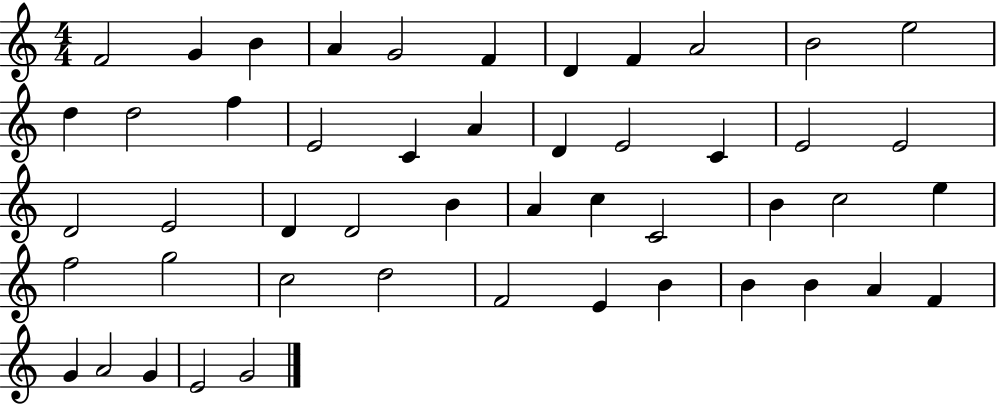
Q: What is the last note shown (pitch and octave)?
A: G4